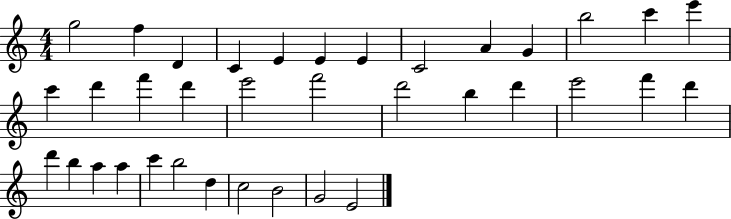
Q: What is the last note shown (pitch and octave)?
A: E4